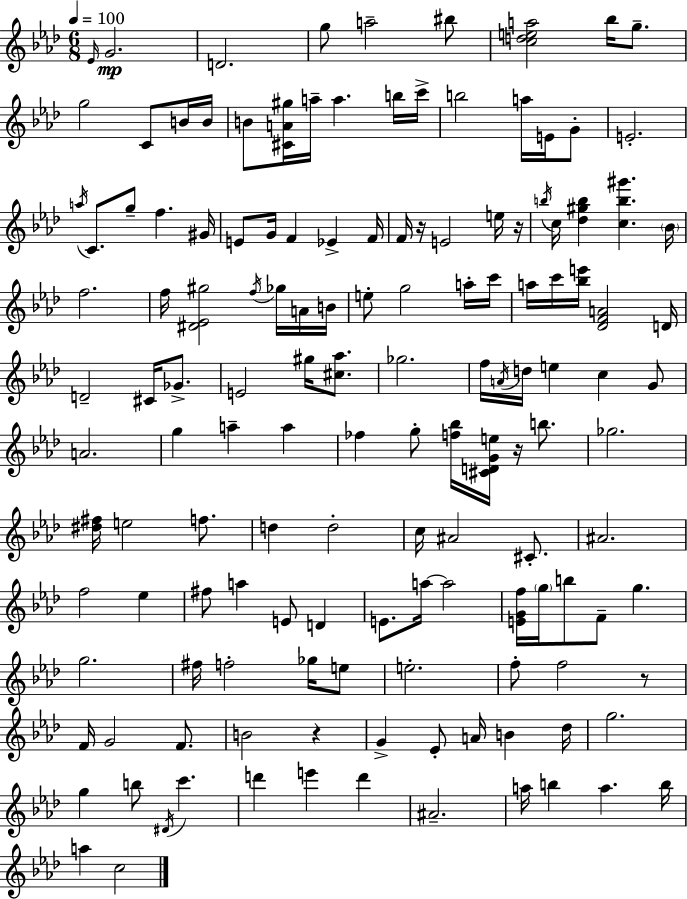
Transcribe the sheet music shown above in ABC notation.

X:1
T:
M:6/8
L:1/8
Q:1/4=100
K:Fm
{E/2} !mp!G6 | =D6 | g !tenuto!=a4 ^b | [c=d=e=a]4 b/2 !tenuto!g3/2 |
g4 C =B/2 =B/2 | =B [^C=A^g]/2 !tenuto!=a/2 =a3 =b/2 !accent!=c'/2 | =b4 =a/2 =E/2 .G | .=E6 |
{/=a/2} C3/2 !tenuto!g f3 ^G/2 | =E G/2 F2 !accent!_E2 F/2 | F/2 z/2 =E4 =e/2 z/2 | {/=b/2} c/2 [d^g=b]2 [c=b^g']3 _B/2 |
f6 | f/2 [^DE^g]4 {/f/2} _g/2 =A/2 =B/2 | .=e g4 .=a/2 c'/2 | =a/2 c'/2 [b=e']/2 [DF=A]4 =D/2 |
!tenuto!=D4 ^C/2 !accent!_G3/2 | =E4 ^g/2 [^ca]3/2 | _g6 | f/2 {/=A/2} =d/2 =e2 c2 G |
=A6 | g2 !tenuto!=a2 =a2 | _f2 .g [=fb]/2 [^C=DG=e]/2 z/2 =b3/2 | _g6 |
[^d^f]/2 =e4 =f3/2 | =d2 .=d4 | c/2 ^A4 .^C3/2 | ^A6 |
f4 e2 | ^f =a2 =E =D2 | =E3/2 =a/2- =a4 | [=EGf]/2 g/2 =b !tenuto!F g3 |
g6 | ^f/2 .=f4 _g/2 =e | .=e6 | .f f4 z |
F/2 G4 F3/2 | =B4 z2 | !accent!G2 .E =A/2 =B2 d/2 | g6 |
g2 =b {/^D/2} c'3 | =d'2 =e'2 =d'2 | !tenuto!^A6 | =a/2 =b2 =a3 =b/2 |
=a2 c4 |]